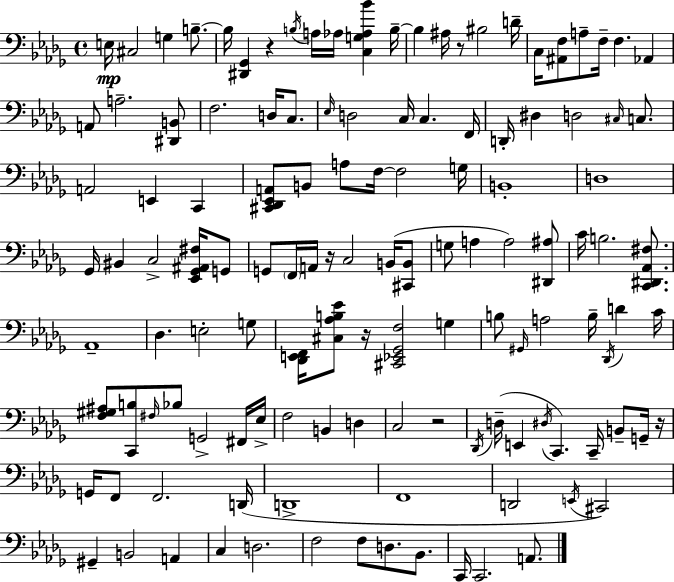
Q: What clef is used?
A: bass